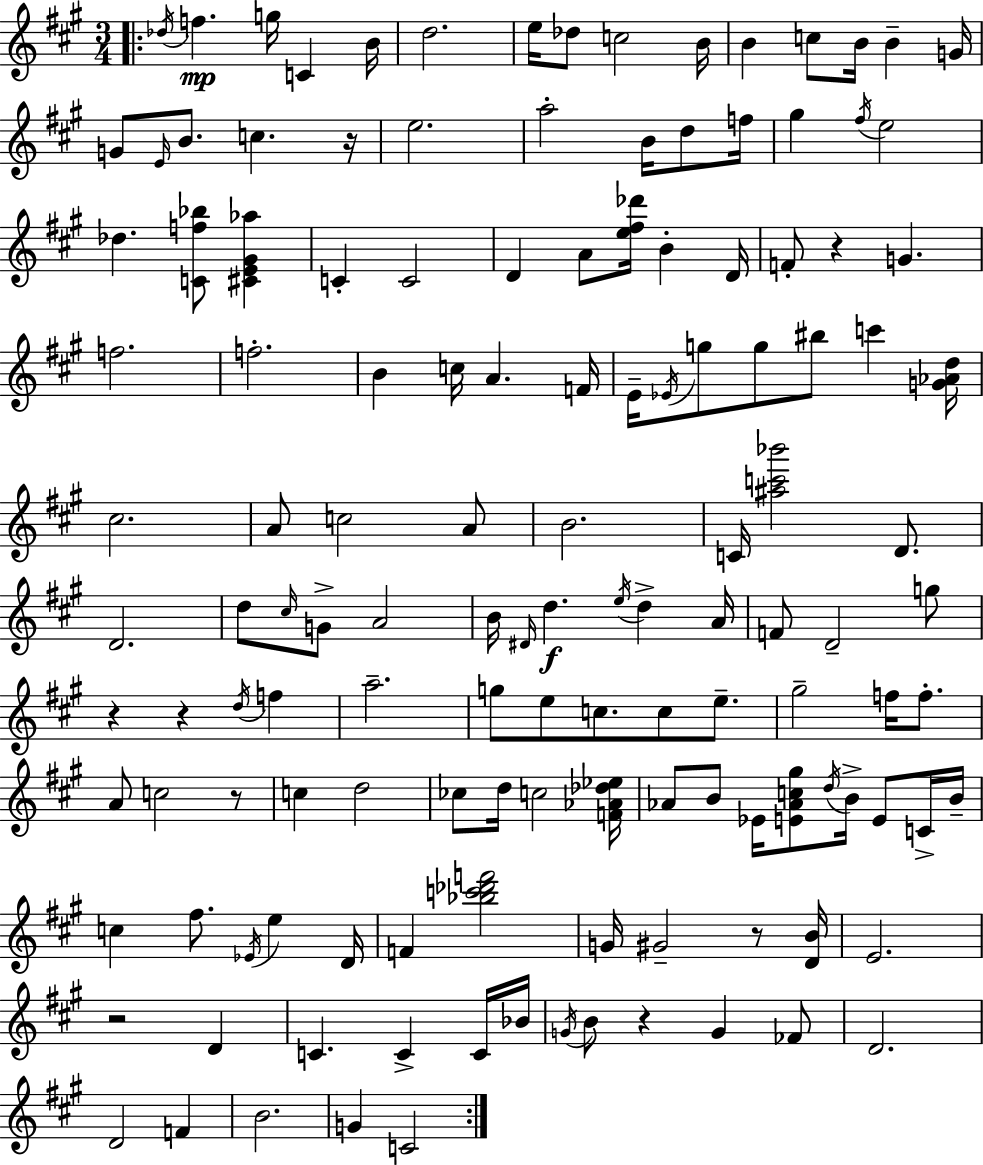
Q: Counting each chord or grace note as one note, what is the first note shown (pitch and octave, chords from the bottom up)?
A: Db5